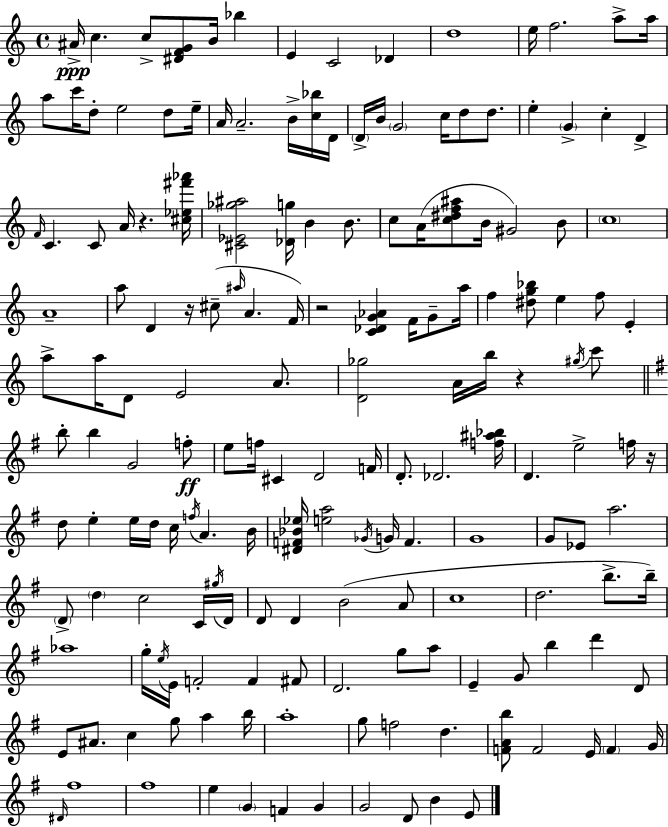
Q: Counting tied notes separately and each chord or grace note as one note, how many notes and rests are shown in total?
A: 169